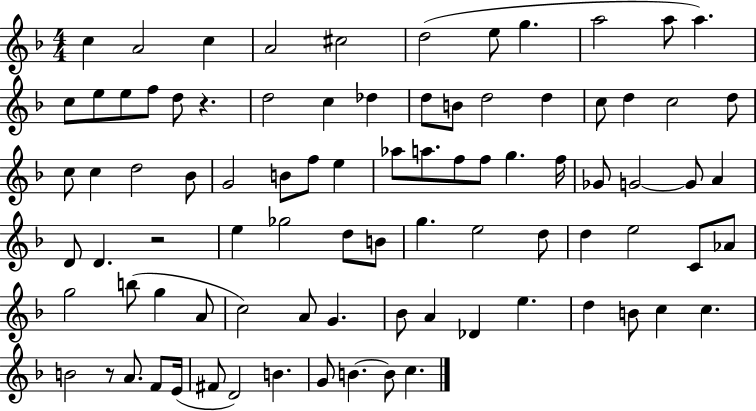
{
  \clef treble
  \numericTimeSignature
  \time 4/4
  \key f \major
  c''4 a'2 c''4 | a'2 cis''2 | d''2( e''8 g''4. | a''2 a''8 a''4.) | \break c''8 e''8 e''8 f''8 d''8 r4. | d''2 c''4 des''4 | d''8 b'8 d''2 d''4 | c''8 d''4 c''2 d''8 | \break c''8 c''4 d''2 bes'8 | g'2 b'8 f''8 e''4 | aes''8 a''8. f''8 f''8 g''4. f''16 | ges'8 g'2~ g'8 a'4 | \break d'8 d'4. r2 | e''4 ges''2 d''8 b'8 | g''4. e''2 d''8 | d''4 e''2 c'8 aes'8 | \break g''2 b''8( g''4 a'8 | c''2) a'8 g'4. | bes'8 a'4 des'4 e''4. | d''4 b'8 c''4 c''4. | \break b'2 r8 a'8. f'8 e'16( | fis'8 d'2) b'4. | g'8 b'4.~ b'8 c''4. | \bar "|."
}